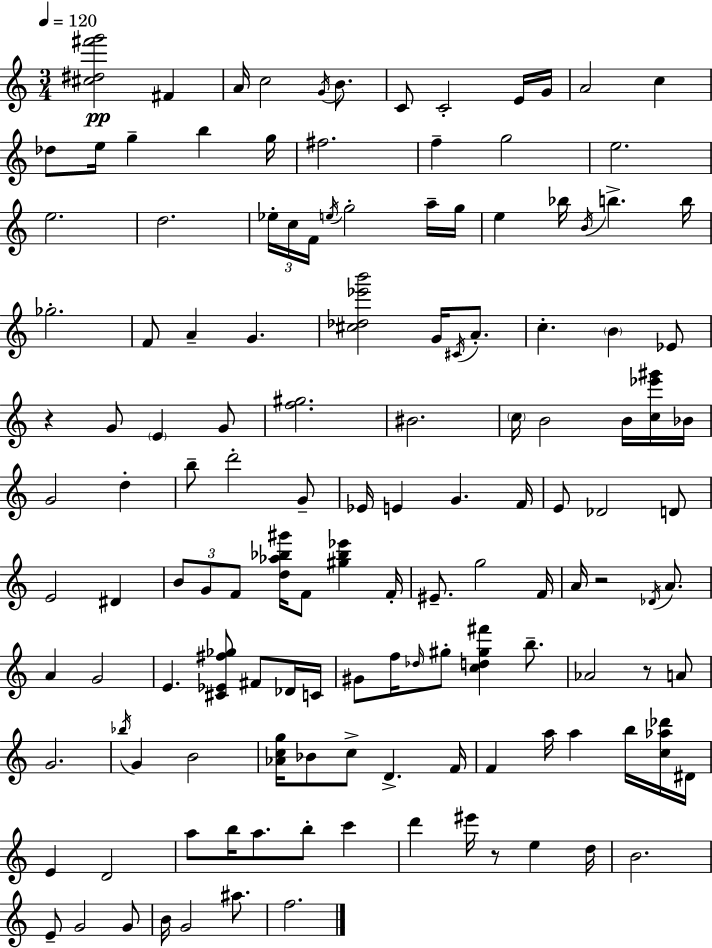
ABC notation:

X:1
T:
M:3/4
L:1/8
Q:1/4=120
K:C
!pp![^c^d^f'g']4 ^F2 | A/2 c4 {/G/2} B3/2 | C .C4 E/2 G/2 | A4 c2 |
_d e/2 !tenuto!g2 b2 g/2 | ^f6 | !tenuto!f2 g4 | e6 |
e6 | d6 | (3._e/2 c/2 F/2 {/=e/2} .g4 !tenuto!a/2 g/2 | e2 _b/2 {/=B/2} !accent!=b3 =b/2 |
._g6 | F !tenuto!A2 G3 | [^c_d_e'b']4 G/2 {/^C/2} .A3/2 | .c3 B2 _E |
z2 G E2 G | [f^g]6 | ^B6 | c/2 B4 B/2 [c_e'^g']/2 _B/2 |
G4 .d2 | !tenuto!b .d'4 !tenuto!G | _E/2 =E2 G3 F/2 | E _D4 =D |
E4 ^D2 | (3B G F [d_a_b^g']/2 F [^g_b_e']2 .F/2 | !tenuto!^E3/2 g4 F/2 | A/2 z4 {/_D/2} A3/2 |
A2 G4 | E3 [^C_E^f_g] ^F _D/2 =C/2 | ^G f/2 {_d/2} .^g [c=d^g^f']2 !tenuto!b3/2 | _A4 z =A |
G6 | {/_b/2} G2 =B4 | [_Acg]/2 _B !accent!c !accent!D3 F/2 | F2 a/2 a2 b/2 [c_a_d']/2 ^D/2 |
E2 D4 | a b/2 a3/2 .b c'2 | d'2 ^e'/2 z =e2 d/2 | B6 |
!tenuto!E G4 G | B/2 G4 ^a3/2 | f6 |]